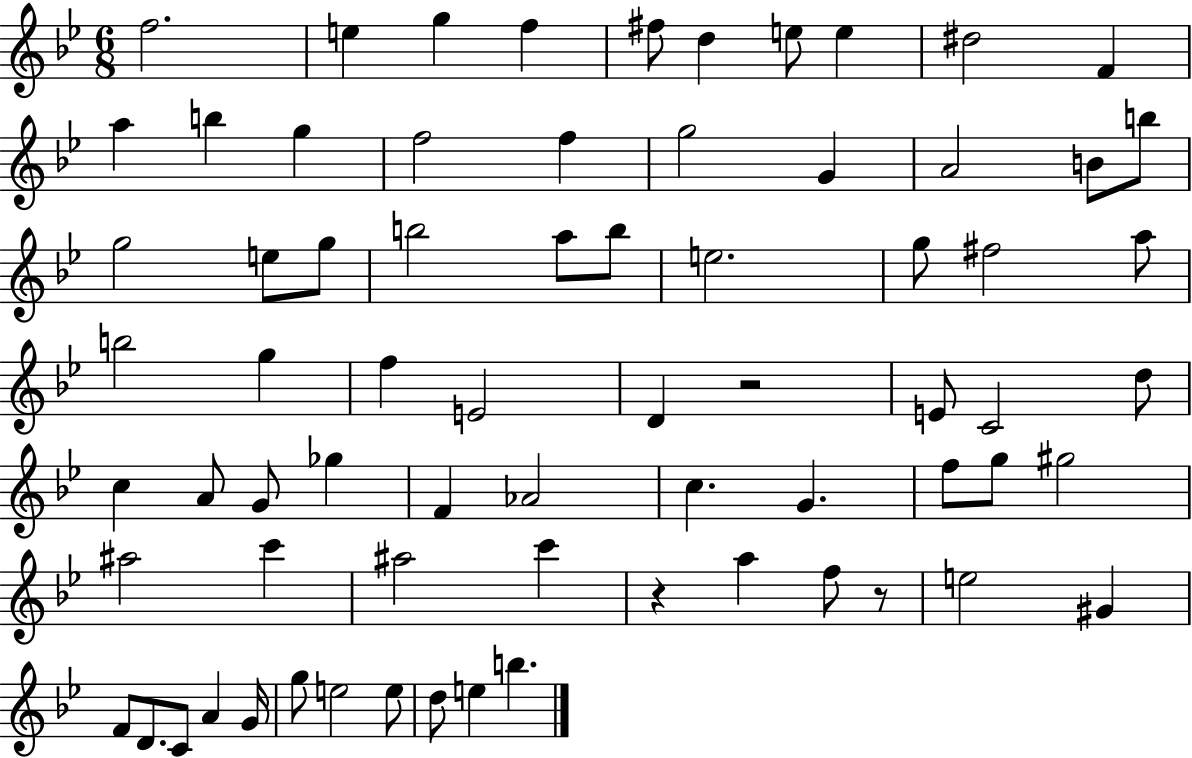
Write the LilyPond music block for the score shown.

{
  \clef treble
  \numericTimeSignature
  \time 6/8
  \key bes \major
  f''2. | e''4 g''4 f''4 | fis''8 d''4 e''8 e''4 | dis''2 f'4 | \break a''4 b''4 g''4 | f''2 f''4 | g''2 g'4 | a'2 b'8 b''8 | \break g''2 e''8 g''8 | b''2 a''8 b''8 | e''2. | g''8 fis''2 a''8 | \break b''2 g''4 | f''4 e'2 | d'4 r2 | e'8 c'2 d''8 | \break c''4 a'8 g'8 ges''4 | f'4 aes'2 | c''4. g'4. | f''8 g''8 gis''2 | \break ais''2 c'''4 | ais''2 c'''4 | r4 a''4 f''8 r8 | e''2 gis'4 | \break f'8 d'8. c'8 a'4 g'16 | g''8 e''2 e''8 | d''8 e''4 b''4. | \bar "|."
}